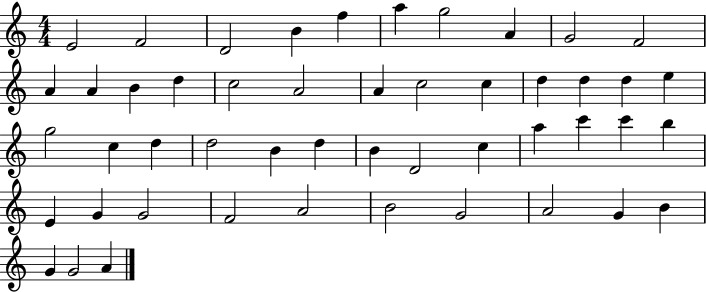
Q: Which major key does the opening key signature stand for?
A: C major